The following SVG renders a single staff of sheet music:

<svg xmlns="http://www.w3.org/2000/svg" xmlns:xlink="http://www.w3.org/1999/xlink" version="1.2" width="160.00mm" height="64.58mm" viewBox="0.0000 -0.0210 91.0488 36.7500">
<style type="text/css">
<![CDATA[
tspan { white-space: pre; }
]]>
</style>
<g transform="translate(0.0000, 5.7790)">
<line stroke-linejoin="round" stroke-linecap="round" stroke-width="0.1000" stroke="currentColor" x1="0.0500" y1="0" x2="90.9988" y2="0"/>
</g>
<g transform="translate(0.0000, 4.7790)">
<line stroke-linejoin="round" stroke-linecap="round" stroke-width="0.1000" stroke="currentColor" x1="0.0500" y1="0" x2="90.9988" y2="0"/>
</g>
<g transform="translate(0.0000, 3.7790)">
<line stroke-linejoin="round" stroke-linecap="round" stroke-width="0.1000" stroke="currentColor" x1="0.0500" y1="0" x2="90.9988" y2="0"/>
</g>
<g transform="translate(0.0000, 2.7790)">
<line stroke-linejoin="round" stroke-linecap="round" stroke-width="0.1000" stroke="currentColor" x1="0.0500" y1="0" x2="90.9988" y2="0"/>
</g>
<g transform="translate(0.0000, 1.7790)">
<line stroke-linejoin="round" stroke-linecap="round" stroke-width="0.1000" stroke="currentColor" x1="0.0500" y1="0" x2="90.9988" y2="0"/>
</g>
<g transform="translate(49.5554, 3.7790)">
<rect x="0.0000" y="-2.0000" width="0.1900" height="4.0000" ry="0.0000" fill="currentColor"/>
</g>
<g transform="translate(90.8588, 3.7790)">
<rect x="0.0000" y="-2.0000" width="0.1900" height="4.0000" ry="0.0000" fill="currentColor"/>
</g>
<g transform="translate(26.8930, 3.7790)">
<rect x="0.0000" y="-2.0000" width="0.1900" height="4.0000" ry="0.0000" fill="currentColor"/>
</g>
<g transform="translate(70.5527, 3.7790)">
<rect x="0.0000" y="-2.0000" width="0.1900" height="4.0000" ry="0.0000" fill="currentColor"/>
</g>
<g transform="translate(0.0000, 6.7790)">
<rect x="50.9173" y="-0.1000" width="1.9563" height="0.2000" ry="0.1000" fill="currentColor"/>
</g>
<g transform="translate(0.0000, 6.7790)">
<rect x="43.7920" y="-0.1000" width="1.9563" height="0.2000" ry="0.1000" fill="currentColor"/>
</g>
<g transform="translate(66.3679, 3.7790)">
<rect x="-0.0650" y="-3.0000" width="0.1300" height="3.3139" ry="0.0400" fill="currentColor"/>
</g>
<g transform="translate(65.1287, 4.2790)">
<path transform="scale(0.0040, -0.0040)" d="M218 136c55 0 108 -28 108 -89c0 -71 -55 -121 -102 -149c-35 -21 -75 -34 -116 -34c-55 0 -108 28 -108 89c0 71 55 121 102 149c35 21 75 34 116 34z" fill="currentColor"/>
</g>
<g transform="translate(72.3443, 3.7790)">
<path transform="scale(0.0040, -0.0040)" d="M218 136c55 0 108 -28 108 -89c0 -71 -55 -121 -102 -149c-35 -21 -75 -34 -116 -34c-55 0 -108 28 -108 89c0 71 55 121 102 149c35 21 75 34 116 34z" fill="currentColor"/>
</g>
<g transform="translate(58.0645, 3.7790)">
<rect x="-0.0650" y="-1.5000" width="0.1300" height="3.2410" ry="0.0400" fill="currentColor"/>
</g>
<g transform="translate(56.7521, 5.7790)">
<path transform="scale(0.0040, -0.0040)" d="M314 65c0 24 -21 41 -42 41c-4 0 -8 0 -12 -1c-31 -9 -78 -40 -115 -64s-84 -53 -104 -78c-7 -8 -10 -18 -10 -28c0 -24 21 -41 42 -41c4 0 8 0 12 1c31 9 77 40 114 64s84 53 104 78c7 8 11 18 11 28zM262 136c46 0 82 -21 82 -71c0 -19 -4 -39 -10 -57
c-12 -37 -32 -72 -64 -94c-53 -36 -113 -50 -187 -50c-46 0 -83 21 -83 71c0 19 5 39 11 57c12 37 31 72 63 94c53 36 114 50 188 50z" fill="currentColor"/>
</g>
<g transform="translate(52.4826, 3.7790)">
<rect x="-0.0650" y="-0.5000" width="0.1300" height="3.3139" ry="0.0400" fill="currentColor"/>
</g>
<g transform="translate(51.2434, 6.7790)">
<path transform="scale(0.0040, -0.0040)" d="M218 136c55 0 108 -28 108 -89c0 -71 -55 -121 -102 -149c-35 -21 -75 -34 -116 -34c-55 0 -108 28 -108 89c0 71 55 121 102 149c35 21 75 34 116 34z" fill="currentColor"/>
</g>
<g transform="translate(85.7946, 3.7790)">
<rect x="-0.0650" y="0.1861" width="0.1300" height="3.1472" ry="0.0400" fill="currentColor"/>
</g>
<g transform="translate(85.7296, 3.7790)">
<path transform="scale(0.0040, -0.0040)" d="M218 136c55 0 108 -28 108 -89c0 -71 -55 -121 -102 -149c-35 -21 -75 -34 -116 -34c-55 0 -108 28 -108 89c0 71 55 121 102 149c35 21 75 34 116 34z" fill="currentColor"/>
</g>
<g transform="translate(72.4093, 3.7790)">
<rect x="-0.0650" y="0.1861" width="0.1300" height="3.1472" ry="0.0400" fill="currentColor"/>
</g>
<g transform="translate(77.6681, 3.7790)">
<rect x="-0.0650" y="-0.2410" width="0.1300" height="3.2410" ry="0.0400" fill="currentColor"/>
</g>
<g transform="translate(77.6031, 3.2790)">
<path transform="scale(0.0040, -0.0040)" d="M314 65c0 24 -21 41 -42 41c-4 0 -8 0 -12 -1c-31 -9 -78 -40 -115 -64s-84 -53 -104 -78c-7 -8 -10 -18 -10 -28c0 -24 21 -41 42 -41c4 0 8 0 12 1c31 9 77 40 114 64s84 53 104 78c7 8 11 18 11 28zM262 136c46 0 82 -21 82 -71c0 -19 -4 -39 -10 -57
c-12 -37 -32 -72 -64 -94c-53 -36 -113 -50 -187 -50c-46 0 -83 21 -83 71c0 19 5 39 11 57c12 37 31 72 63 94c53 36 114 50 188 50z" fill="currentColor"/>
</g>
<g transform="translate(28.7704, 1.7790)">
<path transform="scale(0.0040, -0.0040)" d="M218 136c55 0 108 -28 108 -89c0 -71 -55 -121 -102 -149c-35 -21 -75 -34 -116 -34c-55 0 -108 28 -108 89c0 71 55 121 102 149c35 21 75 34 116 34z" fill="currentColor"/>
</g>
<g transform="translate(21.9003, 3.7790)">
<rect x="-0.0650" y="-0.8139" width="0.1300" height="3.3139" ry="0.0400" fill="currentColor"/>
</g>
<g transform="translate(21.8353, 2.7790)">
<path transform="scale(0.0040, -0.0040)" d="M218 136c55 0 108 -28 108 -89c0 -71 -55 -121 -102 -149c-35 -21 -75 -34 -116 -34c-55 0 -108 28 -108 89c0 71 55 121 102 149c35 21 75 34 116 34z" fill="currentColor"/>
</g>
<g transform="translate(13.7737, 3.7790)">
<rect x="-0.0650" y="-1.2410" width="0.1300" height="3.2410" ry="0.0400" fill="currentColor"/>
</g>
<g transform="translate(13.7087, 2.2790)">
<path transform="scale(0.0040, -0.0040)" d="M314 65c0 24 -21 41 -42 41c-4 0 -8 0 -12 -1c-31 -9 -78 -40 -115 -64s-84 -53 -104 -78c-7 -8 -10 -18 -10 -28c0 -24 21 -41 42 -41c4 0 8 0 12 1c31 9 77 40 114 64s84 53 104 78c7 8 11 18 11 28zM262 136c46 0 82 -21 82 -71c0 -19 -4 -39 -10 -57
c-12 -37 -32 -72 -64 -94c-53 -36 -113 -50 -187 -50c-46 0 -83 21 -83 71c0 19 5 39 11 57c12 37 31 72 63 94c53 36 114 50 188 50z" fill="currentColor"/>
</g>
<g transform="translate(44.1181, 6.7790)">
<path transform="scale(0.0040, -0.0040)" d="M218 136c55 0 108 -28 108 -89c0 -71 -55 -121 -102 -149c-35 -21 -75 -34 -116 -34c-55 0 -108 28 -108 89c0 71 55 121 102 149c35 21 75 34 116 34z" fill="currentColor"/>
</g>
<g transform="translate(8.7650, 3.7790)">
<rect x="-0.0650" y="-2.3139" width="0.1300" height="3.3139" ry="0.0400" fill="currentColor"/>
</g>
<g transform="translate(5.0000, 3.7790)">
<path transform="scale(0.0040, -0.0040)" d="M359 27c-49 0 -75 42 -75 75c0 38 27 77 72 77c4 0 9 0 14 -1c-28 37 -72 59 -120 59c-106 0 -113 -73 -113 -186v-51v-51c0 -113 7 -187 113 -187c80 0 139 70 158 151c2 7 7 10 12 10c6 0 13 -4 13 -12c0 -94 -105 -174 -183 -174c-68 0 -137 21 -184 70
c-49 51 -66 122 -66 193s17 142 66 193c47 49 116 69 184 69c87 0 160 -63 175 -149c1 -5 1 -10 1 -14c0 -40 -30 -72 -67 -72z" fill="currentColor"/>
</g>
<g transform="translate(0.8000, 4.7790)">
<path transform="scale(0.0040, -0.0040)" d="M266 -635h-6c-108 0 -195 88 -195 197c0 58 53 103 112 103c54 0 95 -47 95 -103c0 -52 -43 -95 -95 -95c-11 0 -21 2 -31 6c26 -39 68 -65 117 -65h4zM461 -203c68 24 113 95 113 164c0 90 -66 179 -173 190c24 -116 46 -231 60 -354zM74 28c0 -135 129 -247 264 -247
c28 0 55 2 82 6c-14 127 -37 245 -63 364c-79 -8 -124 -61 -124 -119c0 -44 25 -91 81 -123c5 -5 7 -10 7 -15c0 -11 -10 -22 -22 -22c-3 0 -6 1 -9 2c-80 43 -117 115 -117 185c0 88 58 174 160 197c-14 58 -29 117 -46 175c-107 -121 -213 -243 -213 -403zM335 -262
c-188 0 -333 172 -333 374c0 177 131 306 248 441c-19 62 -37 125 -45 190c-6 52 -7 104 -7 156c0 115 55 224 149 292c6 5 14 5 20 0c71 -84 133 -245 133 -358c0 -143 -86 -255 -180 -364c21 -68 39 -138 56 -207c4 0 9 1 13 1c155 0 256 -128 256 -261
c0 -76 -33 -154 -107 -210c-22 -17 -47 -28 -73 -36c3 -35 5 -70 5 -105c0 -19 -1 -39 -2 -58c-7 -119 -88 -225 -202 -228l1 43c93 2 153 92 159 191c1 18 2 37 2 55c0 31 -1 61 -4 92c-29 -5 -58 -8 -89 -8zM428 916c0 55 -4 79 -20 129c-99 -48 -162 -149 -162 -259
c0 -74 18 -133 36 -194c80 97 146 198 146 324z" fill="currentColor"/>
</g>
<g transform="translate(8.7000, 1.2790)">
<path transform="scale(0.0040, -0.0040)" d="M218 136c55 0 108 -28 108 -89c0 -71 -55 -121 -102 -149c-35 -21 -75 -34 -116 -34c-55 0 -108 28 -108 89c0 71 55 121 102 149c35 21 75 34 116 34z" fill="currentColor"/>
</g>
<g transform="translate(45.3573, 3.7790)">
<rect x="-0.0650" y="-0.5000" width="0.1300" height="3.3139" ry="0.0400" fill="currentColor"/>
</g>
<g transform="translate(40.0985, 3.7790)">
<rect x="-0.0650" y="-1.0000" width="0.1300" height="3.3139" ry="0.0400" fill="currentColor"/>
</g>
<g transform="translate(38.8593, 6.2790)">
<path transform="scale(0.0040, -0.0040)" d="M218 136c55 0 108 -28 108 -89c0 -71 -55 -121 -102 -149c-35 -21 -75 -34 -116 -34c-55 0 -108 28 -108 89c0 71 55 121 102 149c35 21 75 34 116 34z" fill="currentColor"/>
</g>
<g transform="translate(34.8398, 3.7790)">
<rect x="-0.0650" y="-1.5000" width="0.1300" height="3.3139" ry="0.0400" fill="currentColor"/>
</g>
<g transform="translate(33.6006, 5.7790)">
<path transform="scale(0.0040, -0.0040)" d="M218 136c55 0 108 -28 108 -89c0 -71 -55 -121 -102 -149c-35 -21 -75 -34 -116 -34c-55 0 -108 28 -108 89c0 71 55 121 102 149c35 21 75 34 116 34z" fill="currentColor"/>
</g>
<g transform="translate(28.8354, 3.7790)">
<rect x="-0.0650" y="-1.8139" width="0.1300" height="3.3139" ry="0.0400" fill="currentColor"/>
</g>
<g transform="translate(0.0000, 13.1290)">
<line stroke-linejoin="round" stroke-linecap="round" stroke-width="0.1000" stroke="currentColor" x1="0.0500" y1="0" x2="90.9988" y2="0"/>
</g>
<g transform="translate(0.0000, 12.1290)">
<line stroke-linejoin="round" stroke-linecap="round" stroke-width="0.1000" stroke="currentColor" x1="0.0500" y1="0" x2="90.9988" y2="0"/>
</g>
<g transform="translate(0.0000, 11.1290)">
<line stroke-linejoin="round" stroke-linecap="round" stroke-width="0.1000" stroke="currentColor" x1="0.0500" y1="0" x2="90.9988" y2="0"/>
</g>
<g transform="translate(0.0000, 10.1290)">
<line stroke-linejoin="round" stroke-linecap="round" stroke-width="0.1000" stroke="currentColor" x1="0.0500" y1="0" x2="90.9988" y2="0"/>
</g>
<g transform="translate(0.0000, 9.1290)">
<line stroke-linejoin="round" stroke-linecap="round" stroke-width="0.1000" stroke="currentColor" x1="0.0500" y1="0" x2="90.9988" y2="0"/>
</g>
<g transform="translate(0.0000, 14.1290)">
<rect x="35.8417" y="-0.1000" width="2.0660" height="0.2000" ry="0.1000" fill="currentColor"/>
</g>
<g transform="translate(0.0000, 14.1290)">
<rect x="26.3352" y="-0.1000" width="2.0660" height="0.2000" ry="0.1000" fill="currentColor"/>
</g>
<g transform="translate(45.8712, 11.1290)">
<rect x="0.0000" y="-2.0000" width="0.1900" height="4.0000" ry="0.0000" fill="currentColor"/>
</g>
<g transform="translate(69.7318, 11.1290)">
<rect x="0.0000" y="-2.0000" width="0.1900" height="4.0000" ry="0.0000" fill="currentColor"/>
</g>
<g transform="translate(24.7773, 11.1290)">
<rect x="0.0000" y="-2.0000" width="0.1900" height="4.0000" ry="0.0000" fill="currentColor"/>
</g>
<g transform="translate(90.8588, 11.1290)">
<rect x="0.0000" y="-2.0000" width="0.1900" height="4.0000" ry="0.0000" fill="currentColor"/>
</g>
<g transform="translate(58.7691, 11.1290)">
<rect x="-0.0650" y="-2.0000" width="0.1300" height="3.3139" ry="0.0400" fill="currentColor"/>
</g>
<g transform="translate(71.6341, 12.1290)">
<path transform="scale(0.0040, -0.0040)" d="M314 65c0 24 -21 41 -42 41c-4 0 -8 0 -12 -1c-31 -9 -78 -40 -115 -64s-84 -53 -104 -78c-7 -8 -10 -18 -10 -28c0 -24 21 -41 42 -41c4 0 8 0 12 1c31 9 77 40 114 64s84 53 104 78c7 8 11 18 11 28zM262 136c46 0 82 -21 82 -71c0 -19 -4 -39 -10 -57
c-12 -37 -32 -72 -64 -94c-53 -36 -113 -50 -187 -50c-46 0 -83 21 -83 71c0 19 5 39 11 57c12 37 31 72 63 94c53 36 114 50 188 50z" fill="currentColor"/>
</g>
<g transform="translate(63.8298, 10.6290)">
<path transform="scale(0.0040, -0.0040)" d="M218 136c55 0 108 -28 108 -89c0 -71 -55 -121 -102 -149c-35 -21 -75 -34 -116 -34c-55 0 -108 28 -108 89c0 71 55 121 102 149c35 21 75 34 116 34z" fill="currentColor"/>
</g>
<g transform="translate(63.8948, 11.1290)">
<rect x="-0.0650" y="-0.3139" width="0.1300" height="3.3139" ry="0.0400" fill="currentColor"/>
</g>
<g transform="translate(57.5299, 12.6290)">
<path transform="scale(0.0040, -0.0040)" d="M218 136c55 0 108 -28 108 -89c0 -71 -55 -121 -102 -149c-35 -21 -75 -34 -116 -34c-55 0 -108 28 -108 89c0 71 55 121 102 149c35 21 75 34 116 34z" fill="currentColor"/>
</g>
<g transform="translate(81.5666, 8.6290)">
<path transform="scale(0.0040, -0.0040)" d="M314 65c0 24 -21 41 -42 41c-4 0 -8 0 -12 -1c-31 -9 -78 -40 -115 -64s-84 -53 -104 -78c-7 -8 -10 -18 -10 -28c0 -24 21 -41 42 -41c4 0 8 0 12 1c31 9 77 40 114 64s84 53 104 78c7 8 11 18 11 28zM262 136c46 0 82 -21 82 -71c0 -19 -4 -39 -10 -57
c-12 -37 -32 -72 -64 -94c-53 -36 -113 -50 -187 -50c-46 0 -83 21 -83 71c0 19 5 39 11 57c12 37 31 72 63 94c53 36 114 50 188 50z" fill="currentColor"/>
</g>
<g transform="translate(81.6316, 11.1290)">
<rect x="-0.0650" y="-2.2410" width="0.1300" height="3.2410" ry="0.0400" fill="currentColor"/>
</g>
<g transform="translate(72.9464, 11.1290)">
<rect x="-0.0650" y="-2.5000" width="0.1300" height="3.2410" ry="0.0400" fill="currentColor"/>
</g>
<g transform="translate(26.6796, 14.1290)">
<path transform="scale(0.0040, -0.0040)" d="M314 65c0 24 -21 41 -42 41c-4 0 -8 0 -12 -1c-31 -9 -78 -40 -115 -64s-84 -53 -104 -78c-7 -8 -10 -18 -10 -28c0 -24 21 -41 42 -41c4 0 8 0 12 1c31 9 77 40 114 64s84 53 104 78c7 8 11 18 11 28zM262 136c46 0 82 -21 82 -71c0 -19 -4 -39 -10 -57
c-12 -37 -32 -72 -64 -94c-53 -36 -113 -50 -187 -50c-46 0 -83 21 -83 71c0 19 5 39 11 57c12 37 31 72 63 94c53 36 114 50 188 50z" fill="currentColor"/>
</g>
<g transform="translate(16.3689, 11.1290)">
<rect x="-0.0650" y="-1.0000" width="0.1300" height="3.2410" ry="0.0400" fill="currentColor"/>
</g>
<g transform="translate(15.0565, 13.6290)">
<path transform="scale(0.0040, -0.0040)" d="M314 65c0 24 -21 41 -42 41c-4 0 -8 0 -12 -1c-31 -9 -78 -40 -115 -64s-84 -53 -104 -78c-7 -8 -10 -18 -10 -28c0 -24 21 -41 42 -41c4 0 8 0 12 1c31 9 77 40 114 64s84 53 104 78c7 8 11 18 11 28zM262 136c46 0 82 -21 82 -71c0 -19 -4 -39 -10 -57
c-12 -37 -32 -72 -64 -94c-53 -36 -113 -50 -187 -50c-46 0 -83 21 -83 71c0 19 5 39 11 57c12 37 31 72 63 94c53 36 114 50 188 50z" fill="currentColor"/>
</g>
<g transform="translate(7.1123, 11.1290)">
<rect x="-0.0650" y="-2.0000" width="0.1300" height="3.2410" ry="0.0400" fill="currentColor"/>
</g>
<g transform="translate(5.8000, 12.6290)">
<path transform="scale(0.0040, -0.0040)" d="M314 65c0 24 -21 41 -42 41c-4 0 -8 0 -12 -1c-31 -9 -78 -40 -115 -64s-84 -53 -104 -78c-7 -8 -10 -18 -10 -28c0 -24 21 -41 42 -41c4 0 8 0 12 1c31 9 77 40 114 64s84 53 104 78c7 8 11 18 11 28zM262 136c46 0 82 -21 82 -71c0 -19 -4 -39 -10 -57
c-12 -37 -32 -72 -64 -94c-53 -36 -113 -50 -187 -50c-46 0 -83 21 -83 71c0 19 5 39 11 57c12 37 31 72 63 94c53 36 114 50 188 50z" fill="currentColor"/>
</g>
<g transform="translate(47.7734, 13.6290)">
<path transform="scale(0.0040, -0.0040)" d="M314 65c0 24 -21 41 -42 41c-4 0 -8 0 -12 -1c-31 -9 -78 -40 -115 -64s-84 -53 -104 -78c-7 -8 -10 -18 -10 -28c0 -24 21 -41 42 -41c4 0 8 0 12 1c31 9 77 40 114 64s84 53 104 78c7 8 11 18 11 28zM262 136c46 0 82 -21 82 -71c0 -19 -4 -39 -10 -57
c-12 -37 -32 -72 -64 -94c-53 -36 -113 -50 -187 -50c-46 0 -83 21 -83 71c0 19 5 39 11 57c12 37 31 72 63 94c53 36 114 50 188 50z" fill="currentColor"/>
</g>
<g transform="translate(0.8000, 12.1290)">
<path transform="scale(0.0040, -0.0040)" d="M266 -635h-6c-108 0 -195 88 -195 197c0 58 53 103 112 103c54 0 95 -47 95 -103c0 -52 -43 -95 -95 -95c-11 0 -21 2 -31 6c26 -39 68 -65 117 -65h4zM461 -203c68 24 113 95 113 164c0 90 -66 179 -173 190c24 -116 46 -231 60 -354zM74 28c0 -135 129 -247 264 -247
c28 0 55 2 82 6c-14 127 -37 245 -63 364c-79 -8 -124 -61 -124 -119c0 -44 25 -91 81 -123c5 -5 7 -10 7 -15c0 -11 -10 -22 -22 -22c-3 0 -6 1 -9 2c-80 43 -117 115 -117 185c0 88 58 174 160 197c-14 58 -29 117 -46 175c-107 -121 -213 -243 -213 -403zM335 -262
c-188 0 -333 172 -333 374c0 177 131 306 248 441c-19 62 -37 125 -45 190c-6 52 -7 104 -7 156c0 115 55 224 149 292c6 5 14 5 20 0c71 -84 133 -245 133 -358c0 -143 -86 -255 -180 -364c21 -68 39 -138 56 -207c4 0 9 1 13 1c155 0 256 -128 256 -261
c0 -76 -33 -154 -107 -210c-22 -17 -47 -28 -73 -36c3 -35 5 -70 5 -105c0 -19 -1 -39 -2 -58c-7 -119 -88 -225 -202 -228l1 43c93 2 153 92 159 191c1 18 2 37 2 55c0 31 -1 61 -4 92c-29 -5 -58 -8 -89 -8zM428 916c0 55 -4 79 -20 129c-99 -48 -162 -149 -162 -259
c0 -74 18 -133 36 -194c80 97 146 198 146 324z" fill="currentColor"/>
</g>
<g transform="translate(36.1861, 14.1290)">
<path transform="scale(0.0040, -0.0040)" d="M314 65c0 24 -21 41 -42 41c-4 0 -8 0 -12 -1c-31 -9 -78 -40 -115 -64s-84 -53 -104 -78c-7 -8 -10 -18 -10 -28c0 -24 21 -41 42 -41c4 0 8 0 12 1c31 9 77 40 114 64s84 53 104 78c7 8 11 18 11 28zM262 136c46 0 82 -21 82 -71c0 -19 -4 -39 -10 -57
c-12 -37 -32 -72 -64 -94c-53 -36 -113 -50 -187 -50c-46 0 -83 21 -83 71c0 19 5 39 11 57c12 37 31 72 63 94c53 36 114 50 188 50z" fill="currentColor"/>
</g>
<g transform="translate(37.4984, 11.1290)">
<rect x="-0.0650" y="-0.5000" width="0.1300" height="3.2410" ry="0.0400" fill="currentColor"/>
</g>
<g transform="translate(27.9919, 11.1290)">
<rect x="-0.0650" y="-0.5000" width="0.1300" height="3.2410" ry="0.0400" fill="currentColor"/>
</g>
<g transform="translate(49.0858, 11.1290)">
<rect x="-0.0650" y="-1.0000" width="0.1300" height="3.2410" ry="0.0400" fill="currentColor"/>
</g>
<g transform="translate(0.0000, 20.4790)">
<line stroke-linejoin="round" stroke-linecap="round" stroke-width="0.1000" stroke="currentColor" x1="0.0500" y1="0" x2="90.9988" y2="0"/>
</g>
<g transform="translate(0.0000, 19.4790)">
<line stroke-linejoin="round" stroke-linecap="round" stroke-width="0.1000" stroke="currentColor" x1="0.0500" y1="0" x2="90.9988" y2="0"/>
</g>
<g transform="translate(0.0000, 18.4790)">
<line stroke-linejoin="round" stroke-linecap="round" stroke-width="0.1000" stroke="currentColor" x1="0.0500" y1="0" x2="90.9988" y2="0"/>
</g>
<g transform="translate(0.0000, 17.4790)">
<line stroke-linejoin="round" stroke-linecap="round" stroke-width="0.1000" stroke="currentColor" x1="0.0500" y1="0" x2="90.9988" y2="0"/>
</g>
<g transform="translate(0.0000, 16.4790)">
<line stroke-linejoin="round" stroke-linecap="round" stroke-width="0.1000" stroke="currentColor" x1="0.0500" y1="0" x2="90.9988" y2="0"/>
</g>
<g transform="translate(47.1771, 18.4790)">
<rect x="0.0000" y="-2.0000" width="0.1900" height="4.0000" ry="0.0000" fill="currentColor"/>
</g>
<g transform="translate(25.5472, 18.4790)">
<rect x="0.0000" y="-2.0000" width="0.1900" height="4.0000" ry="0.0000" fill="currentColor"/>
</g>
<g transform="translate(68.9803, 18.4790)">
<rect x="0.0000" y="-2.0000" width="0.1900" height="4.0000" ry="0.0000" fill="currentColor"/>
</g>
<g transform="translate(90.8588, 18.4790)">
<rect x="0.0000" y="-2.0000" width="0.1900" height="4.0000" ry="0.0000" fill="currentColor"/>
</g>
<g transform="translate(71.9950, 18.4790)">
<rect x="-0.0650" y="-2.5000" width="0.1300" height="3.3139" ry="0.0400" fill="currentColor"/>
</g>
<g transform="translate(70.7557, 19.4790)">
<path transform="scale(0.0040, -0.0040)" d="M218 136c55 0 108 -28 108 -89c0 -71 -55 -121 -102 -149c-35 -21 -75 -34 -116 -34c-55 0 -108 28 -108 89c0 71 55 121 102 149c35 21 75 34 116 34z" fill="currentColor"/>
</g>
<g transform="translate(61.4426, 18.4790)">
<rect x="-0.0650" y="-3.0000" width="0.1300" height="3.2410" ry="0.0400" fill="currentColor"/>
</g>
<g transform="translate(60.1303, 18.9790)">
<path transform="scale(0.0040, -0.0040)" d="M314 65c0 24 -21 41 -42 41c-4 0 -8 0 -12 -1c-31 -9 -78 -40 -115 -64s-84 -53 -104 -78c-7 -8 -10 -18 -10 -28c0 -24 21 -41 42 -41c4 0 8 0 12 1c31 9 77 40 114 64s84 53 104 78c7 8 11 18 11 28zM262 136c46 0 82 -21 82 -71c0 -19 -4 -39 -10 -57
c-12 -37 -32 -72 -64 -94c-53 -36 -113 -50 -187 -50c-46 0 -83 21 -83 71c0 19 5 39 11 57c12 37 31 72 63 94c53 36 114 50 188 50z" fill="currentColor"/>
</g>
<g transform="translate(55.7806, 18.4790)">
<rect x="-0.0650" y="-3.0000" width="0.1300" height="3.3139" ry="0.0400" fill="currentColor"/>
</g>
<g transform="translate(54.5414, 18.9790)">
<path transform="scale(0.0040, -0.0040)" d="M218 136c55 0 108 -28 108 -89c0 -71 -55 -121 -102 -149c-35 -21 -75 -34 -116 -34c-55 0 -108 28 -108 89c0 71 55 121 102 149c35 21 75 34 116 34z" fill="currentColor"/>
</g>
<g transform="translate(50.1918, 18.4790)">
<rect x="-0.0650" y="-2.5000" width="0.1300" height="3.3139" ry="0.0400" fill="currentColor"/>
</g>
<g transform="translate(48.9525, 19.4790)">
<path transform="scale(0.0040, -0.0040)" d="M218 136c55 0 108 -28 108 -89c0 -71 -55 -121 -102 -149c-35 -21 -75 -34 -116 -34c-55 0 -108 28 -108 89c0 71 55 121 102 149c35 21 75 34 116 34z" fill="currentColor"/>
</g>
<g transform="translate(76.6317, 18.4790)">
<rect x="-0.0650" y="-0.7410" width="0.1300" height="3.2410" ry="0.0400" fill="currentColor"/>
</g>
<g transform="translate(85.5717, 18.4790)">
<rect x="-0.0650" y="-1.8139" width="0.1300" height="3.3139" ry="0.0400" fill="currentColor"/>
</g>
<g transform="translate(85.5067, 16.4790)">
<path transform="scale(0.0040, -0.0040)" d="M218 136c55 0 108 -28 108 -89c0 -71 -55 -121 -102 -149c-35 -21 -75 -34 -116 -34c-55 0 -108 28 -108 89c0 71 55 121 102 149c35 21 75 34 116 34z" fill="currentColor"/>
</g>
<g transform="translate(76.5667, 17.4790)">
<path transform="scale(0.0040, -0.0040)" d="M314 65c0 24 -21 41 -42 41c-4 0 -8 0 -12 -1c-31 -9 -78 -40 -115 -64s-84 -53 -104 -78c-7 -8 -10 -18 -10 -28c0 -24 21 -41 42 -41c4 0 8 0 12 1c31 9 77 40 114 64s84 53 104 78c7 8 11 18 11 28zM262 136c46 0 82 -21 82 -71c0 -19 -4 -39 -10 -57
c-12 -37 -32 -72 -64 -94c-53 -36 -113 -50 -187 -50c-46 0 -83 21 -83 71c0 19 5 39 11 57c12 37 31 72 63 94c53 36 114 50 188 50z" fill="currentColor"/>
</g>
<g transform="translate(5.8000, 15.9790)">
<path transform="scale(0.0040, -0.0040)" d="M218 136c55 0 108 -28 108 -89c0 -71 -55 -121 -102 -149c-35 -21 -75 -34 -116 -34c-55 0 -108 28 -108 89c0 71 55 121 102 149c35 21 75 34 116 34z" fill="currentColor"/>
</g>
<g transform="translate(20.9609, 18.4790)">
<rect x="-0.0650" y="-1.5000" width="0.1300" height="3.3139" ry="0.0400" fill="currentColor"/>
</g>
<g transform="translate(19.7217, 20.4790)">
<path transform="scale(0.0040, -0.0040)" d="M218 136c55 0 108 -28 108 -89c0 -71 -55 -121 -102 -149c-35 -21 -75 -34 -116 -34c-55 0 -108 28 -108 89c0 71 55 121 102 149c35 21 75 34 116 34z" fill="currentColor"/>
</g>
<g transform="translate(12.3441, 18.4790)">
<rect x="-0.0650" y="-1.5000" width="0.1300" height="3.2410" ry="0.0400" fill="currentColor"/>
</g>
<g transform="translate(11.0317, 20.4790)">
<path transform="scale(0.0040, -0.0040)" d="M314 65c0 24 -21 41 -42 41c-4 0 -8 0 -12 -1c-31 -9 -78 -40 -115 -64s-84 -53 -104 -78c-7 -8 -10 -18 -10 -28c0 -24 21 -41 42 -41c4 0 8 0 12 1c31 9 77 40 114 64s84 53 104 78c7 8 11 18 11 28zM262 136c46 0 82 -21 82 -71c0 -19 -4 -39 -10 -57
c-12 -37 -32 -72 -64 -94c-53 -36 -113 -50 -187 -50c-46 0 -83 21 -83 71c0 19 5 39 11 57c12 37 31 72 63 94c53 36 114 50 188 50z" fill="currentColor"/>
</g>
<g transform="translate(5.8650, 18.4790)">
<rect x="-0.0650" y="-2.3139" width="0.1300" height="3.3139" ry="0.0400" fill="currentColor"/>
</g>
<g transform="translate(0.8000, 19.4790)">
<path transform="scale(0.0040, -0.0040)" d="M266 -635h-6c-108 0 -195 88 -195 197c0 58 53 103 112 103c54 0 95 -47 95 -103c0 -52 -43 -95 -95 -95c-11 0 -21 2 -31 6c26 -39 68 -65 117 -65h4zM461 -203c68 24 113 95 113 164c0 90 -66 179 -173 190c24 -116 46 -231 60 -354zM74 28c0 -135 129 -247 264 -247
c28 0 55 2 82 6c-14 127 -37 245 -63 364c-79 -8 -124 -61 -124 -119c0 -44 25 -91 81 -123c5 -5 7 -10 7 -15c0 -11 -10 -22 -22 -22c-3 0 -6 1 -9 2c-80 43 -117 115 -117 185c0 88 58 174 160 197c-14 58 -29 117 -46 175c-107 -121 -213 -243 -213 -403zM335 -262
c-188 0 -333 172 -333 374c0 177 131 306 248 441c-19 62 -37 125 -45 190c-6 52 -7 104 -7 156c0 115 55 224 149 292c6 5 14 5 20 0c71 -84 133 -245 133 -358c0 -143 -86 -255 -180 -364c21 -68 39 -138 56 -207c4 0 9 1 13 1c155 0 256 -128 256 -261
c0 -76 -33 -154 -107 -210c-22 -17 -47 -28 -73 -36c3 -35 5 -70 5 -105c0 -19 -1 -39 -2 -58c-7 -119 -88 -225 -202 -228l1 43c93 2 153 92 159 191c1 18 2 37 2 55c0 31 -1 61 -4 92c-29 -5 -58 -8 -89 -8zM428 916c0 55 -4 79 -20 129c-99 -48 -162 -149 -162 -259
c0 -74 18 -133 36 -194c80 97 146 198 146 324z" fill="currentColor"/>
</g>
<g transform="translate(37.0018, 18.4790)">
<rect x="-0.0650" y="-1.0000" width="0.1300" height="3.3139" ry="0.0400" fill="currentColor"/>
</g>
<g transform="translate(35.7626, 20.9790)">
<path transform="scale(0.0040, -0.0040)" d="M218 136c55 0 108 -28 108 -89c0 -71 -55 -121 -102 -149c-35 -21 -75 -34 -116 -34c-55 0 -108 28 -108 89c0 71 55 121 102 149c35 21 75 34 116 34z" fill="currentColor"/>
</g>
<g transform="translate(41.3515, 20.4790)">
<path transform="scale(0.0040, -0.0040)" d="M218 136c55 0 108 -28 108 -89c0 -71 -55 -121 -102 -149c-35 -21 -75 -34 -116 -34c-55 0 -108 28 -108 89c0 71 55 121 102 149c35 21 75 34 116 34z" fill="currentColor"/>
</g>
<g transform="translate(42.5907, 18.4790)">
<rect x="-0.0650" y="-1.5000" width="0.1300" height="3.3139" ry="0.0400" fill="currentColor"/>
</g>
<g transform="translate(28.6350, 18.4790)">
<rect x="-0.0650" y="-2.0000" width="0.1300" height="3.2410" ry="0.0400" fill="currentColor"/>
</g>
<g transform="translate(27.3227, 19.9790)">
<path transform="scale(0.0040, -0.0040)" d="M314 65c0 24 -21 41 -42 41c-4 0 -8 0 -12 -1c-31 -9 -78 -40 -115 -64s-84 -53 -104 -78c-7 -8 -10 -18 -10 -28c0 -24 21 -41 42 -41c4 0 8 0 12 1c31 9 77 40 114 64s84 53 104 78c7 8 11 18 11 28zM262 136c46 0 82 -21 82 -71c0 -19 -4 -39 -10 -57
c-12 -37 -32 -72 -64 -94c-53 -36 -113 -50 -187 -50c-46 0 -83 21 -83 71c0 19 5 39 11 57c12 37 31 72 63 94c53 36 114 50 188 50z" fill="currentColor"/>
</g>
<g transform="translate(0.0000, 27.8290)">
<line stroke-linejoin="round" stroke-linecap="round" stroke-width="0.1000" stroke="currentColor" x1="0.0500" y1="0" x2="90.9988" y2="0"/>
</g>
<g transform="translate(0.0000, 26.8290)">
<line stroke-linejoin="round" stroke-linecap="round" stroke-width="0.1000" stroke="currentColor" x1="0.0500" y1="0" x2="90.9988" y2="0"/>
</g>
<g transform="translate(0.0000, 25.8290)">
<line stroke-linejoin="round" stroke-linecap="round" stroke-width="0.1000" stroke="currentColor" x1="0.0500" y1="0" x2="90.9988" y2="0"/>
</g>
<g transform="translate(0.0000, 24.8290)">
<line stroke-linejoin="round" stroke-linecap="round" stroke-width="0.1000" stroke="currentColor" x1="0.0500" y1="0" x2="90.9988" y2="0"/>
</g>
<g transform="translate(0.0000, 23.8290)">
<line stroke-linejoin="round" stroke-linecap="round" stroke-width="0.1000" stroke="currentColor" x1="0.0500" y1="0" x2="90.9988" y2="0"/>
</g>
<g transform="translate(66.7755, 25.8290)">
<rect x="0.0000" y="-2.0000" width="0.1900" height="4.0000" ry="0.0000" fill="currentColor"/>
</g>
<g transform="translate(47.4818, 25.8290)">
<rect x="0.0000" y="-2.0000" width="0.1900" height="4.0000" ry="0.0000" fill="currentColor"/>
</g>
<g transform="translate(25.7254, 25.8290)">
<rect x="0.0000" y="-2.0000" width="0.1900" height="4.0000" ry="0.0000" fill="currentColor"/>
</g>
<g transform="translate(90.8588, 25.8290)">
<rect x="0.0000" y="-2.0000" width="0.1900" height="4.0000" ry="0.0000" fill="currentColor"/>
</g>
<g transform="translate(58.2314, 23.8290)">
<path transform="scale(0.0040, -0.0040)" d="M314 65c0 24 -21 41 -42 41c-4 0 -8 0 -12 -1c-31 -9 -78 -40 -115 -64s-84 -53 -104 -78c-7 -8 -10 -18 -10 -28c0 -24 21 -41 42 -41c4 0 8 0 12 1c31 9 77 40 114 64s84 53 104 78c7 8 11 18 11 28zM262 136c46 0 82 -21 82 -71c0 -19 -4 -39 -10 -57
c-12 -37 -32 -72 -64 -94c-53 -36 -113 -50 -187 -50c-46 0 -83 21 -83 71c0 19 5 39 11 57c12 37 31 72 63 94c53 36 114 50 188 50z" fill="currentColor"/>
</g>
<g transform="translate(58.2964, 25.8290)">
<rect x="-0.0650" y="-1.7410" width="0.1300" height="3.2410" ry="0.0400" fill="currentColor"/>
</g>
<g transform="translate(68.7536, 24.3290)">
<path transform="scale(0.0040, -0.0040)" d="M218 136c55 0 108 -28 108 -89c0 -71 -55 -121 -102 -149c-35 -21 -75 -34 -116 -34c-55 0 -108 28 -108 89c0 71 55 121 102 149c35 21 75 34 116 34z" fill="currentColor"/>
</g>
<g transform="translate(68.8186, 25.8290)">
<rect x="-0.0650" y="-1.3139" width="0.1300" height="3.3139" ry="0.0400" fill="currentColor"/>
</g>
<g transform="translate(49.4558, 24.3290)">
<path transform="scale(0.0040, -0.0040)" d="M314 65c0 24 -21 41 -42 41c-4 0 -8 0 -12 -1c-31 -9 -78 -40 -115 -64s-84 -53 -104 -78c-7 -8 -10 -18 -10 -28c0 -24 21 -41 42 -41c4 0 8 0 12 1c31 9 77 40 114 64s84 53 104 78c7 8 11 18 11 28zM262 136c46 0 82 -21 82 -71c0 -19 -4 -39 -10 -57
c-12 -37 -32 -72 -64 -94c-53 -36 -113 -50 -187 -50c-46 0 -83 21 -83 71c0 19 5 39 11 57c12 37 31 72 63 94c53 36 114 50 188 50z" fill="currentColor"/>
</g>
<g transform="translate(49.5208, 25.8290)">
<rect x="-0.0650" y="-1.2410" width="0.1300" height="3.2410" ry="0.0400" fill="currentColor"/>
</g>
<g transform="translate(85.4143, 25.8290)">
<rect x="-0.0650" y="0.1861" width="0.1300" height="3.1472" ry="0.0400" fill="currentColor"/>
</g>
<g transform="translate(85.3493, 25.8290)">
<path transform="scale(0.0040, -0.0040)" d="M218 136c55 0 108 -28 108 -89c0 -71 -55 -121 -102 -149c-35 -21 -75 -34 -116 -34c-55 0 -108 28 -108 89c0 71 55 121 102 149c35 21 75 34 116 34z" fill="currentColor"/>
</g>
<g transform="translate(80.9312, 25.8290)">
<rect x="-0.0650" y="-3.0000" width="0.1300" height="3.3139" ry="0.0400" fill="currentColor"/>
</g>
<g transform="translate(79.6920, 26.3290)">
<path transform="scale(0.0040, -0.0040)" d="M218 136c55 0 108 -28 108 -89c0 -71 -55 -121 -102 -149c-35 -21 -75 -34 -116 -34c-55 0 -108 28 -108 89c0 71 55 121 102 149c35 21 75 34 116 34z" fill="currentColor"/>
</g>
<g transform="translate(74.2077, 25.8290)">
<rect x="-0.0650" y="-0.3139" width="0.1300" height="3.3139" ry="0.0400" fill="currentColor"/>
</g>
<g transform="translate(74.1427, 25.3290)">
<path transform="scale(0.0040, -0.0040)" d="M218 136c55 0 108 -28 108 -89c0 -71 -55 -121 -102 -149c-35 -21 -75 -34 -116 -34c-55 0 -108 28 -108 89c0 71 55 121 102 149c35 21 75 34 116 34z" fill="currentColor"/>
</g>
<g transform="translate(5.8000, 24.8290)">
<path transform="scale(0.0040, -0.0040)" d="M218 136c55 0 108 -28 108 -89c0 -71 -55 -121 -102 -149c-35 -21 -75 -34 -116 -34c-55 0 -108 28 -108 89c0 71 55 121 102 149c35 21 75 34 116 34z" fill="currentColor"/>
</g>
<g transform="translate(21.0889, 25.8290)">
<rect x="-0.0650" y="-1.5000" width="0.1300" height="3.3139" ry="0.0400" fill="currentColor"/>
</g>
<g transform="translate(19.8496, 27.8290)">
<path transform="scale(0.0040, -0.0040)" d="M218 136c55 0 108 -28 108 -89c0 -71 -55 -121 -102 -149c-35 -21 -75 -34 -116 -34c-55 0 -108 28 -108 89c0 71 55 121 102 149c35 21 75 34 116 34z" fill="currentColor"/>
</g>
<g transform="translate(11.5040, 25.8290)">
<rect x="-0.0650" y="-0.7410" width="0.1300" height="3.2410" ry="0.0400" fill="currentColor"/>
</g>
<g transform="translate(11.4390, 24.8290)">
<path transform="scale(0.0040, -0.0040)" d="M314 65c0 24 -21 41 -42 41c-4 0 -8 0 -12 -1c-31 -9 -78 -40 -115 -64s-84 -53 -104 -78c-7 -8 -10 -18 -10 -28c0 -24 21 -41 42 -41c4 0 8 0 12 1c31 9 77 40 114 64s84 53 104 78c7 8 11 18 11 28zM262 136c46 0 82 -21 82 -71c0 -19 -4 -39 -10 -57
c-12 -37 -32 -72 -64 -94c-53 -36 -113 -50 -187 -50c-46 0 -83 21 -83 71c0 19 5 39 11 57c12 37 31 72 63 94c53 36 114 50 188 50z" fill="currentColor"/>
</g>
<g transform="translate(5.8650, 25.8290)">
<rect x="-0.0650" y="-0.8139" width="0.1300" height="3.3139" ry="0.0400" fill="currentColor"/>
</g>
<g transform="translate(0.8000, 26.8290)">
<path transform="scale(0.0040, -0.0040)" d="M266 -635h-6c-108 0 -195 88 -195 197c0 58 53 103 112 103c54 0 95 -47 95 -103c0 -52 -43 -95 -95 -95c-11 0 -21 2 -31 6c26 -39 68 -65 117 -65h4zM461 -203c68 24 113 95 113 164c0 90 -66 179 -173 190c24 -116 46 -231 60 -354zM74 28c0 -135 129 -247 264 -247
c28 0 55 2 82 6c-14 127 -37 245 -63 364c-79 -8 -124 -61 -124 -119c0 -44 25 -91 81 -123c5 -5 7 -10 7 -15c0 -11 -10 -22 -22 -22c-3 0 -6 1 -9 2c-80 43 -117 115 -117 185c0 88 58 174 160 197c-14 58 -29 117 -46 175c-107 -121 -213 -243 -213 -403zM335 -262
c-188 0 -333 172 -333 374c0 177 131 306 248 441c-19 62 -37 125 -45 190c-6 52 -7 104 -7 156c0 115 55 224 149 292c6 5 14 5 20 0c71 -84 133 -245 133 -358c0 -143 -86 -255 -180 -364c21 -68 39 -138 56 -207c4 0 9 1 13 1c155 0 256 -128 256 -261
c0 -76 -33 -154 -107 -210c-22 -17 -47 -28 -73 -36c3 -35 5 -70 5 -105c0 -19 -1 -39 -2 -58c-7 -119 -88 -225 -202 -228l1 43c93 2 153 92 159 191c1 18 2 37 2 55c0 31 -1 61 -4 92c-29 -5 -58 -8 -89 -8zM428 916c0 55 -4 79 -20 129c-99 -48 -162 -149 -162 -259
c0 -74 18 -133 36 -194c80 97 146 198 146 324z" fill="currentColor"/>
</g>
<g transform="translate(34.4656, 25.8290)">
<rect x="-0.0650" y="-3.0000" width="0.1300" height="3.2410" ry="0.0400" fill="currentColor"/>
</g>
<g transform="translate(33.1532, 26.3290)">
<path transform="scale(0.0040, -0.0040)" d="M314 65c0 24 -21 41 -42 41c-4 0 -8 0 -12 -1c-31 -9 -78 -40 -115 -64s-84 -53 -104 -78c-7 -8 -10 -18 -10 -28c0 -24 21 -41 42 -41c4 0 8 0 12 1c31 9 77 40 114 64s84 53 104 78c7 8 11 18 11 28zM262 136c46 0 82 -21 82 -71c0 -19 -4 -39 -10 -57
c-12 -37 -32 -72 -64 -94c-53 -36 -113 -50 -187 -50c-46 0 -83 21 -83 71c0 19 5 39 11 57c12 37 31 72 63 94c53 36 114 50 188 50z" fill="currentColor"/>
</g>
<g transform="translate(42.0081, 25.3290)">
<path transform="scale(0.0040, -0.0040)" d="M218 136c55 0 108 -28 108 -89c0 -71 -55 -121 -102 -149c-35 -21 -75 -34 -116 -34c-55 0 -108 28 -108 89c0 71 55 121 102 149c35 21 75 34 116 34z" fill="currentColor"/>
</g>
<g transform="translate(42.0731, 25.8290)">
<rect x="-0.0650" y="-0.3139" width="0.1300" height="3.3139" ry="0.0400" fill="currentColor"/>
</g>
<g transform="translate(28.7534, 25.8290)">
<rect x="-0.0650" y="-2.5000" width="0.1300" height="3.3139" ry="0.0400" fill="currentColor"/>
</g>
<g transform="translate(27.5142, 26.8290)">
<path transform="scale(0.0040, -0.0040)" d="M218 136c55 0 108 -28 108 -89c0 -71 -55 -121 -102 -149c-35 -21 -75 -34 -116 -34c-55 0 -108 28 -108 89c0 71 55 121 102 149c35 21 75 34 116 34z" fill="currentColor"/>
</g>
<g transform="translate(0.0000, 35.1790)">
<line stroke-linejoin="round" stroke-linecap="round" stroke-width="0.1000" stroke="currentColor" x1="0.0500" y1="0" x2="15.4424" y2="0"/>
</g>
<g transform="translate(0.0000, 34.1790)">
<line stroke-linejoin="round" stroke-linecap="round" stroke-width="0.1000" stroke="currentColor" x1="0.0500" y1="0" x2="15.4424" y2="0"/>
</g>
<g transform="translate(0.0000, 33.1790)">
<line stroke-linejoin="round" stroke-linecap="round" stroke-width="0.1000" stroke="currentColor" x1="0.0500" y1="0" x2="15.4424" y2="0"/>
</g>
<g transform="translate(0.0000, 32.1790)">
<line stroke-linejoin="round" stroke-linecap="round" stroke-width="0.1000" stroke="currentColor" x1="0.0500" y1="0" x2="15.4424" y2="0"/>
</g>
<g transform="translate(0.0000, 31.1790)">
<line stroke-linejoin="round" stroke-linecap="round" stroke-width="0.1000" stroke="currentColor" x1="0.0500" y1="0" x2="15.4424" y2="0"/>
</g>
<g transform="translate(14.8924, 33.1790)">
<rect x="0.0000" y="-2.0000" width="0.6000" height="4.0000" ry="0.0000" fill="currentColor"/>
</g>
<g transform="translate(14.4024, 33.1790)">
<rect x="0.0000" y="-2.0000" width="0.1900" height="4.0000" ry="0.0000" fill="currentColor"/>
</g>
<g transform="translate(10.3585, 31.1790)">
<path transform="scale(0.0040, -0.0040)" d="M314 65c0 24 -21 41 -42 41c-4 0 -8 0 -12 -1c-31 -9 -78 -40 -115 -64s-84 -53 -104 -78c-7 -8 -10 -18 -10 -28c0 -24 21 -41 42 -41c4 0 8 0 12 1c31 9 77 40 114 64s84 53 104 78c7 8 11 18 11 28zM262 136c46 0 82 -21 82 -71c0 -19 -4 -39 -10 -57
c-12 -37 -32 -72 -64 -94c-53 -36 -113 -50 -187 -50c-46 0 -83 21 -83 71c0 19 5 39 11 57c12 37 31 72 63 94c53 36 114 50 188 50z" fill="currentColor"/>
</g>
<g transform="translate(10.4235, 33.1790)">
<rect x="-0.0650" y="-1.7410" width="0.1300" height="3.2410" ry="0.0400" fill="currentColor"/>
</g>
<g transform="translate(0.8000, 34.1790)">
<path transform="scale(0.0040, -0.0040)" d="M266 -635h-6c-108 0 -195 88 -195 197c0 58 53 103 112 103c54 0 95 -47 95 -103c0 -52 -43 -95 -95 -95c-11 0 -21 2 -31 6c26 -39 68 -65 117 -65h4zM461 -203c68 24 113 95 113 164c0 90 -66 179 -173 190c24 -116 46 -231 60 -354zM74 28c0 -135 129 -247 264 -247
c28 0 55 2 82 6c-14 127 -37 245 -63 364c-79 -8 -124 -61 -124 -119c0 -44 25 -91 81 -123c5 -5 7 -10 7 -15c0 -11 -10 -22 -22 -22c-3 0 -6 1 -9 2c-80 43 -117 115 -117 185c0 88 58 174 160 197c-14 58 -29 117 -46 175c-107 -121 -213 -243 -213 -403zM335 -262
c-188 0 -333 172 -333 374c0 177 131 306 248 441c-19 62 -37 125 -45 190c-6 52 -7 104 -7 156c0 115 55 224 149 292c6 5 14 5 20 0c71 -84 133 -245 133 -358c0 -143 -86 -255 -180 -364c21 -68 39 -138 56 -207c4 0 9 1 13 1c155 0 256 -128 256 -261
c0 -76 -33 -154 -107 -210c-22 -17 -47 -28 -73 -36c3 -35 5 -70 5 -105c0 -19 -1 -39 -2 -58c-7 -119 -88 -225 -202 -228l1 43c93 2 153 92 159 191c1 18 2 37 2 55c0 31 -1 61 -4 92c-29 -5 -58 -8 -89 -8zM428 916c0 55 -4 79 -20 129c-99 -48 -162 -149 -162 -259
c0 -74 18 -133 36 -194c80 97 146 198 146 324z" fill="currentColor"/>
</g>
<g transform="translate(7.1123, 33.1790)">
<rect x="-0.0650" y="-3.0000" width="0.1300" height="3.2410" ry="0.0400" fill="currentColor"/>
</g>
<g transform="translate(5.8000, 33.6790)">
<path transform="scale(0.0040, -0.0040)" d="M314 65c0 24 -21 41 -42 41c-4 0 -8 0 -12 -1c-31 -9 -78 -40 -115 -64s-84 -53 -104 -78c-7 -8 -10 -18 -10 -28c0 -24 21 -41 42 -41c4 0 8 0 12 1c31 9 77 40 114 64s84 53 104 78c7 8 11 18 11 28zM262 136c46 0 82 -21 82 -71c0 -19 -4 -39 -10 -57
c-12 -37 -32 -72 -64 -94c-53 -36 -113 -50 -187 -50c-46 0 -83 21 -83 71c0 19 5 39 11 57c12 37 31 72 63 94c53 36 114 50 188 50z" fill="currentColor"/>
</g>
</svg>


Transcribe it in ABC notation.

X:1
T:
M:C
L:1/8
K:C
g2 e4 d2 | f2 E2 D2 C2 | C2 E4 A2 | B2 c4 B2 |
F4 D4 | C4 C4 | D4 F2 c2 | G4 g4 |
g2 E4 E2 | F4 D2 E2 | G2 A2 A4 | G2 d4 f2 |
d2 d4 E2 | G2 A4 c2 | e4 f4 | e2 c2 A2 B2 |
A4 f4 |]